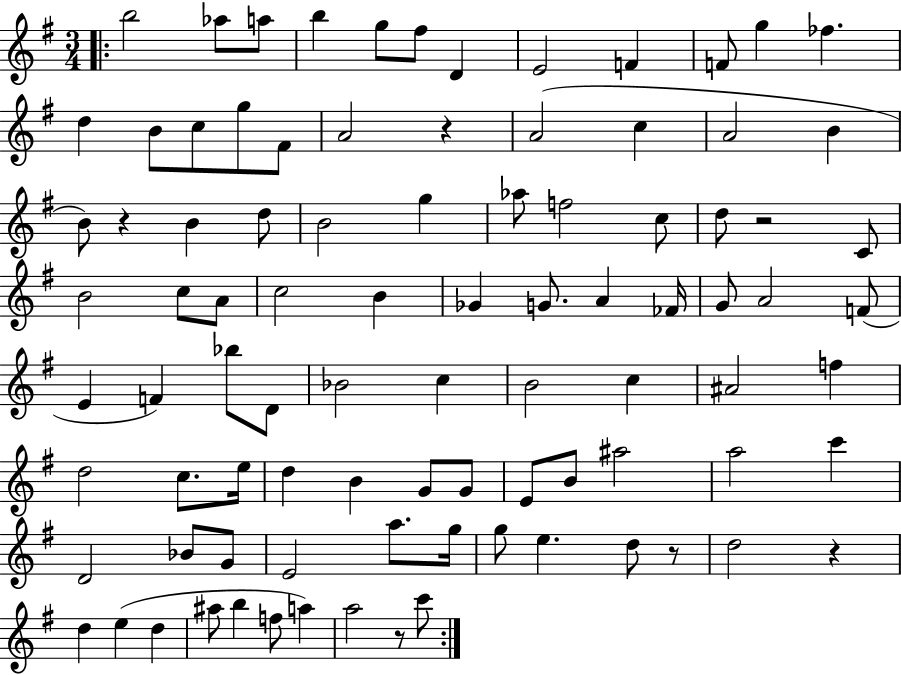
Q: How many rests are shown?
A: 6